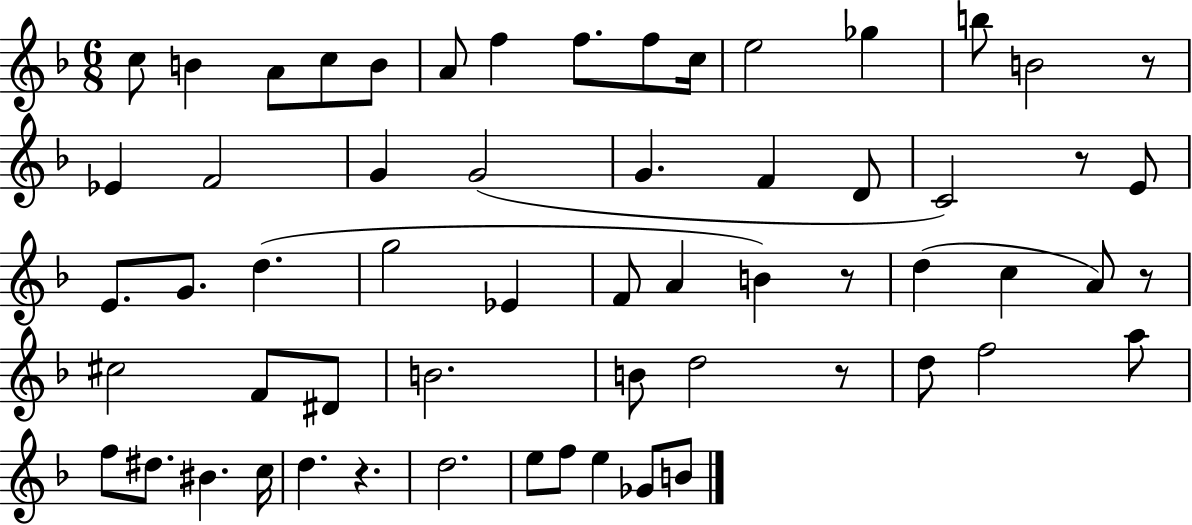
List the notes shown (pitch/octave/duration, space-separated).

C5/e B4/q A4/e C5/e B4/e A4/e F5/q F5/e. F5/e C5/s E5/h Gb5/q B5/e B4/h R/e Eb4/q F4/h G4/q G4/h G4/q. F4/q D4/e C4/h R/e E4/e E4/e. G4/e. D5/q. G5/h Eb4/q F4/e A4/q B4/q R/e D5/q C5/q A4/e R/e C#5/h F4/e D#4/e B4/h. B4/e D5/h R/e D5/e F5/h A5/e F5/e D#5/e. B#4/q. C5/s D5/q. R/q. D5/h. E5/e F5/e E5/q Gb4/e B4/e